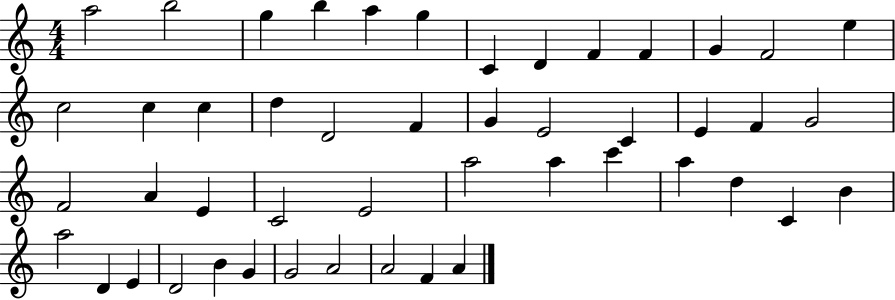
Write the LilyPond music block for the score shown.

{
  \clef treble
  \numericTimeSignature
  \time 4/4
  \key c \major
  a''2 b''2 | g''4 b''4 a''4 g''4 | c'4 d'4 f'4 f'4 | g'4 f'2 e''4 | \break c''2 c''4 c''4 | d''4 d'2 f'4 | g'4 e'2 c'4 | e'4 f'4 g'2 | \break f'2 a'4 e'4 | c'2 e'2 | a''2 a''4 c'''4 | a''4 d''4 c'4 b'4 | \break a''2 d'4 e'4 | d'2 b'4 g'4 | g'2 a'2 | a'2 f'4 a'4 | \break \bar "|."
}